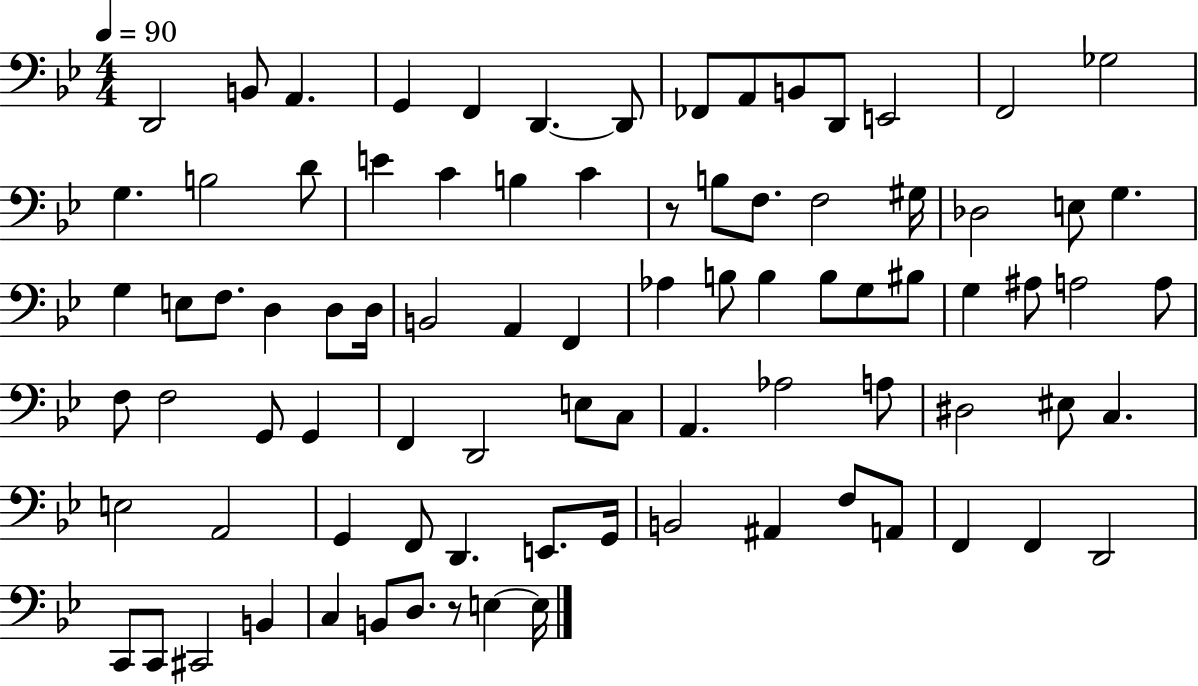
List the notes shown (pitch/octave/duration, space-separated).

D2/h B2/e A2/q. G2/q F2/q D2/q. D2/e Fb2/e A2/e B2/e D2/e E2/h F2/h Gb3/h G3/q. B3/h D4/e E4/q C4/q B3/q C4/q R/e B3/e F3/e. F3/h G#3/s Db3/h E3/e G3/q. G3/q E3/e F3/e. D3/q D3/e D3/s B2/h A2/q F2/q Ab3/q B3/e B3/q B3/e G3/e B#3/e G3/q A#3/e A3/h A3/e F3/e F3/h G2/e G2/q F2/q D2/h E3/e C3/e A2/q. Ab3/h A3/e D#3/h E#3/e C3/q. E3/h A2/h G2/q F2/e D2/q. E2/e. G2/s B2/h A#2/q F3/e A2/e F2/q F2/q D2/h C2/e C2/e C#2/h B2/q C3/q B2/e D3/e. R/e E3/q E3/s